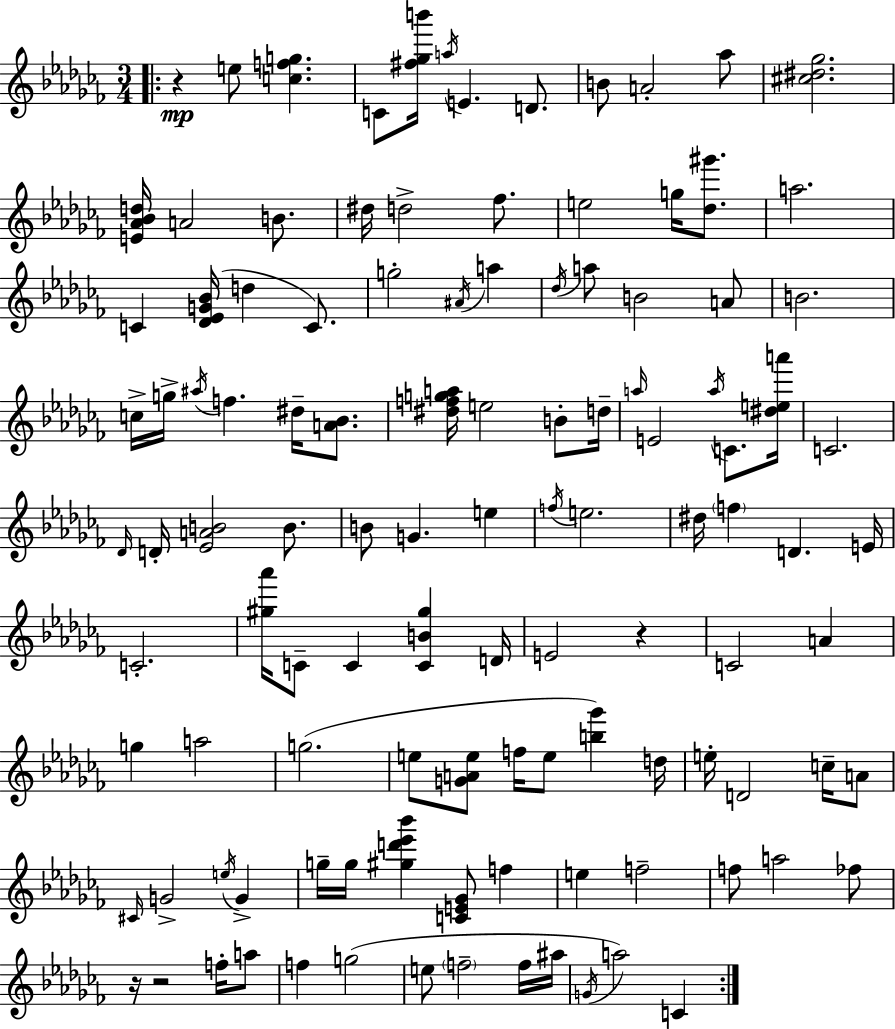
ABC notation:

X:1
T:
M:3/4
L:1/8
K:Abm
|: !mp!z2 =e [=c=f=g]3 | =C [^fg=b']/2 {/=a/2} =E3 =D3/2 | =B .=A4 _a | [^c^dg]6 |
[=EAB=d]/2 =A4 =B3/2 | ^d/2 !accent!=d4 f3/2 | =e4 =g/2 [d^g']3/2 | =a6 |
=C2 ([DE=GB]/2 =d2 =C3/2) | .=g4 {/^A/2} =a2 | {/d/2} =a =B4 =A | =B6 |
!accent!=c/2 !accent!=g/2 {/^a/2} =f3 !tenuto!^d/2 [=AB]3/2 | [^d=f=g=a]/2 =e4 .=B !tenuto!=d/2 | {=a/2} =E4 {/=a/2} =C3/2 [^d=e=a']/2 | =C6 |
{D/2} .=D/2 [E=A=B]4 =B3/2 | =B =G3 =e2 | {/=f/2} =e6 | ^d/2 =f2 =D3 =E/2 |
.=C6 | [^ga']/2 !tenuto!=C =C2 [=C=B^g]2 =D/2 | =E4 z2 | =C4 =A2 |
=g2 =a4 | (=g6 | =e [=G=A=e] =f/2 =e [=b_g']2) =d/2 | .=e/2 =D4 !tenuto!=c/2 =A |
{^C/2} !accent!=G4 {/=e/2} !accent!=G2 | !tenuto!=g/2 =g/2 [^g=d'e'b']2 [=C=E_G] =f2 | =e2 !tenuto!=f4 | =f =a4 _f |
z/2 z4 .=f/2 =a | =f2 (=g4 | =e !tenuto!=f4 =f/2 ^a/2 | {/=G/2} =a4) =C2 :|